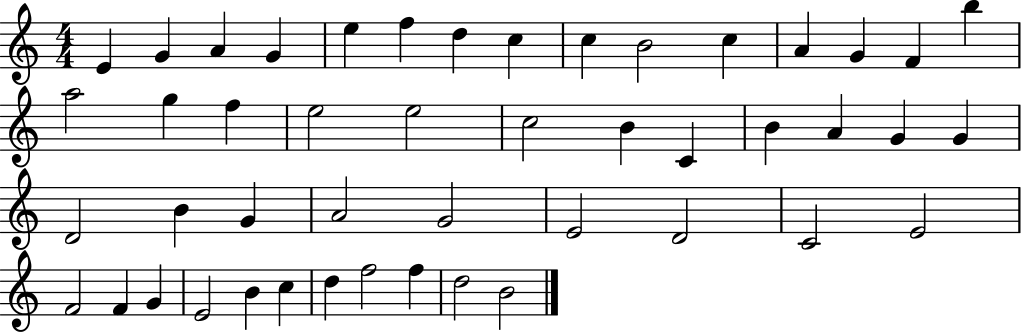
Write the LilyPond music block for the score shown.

{
  \clef treble
  \numericTimeSignature
  \time 4/4
  \key c \major
  e'4 g'4 a'4 g'4 | e''4 f''4 d''4 c''4 | c''4 b'2 c''4 | a'4 g'4 f'4 b''4 | \break a''2 g''4 f''4 | e''2 e''2 | c''2 b'4 c'4 | b'4 a'4 g'4 g'4 | \break d'2 b'4 g'4 | a'2 g'2 | e'2 d'2 | c'2 e'2 | \break f'2 f'4 g'4 | e'2 b'4 c''4 | d''4 f''2 f''4 | d''2 b'2 | \break \bar "|."
}